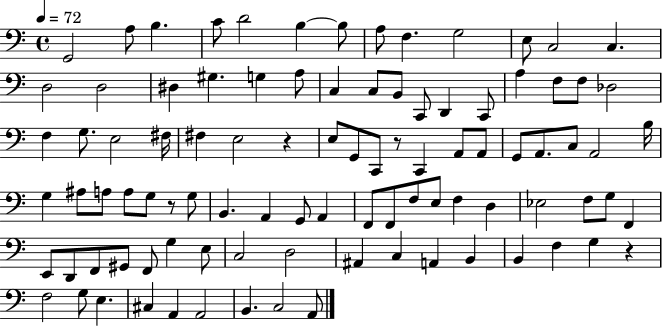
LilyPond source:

{
  \clef bass
  \time 4/4
  \defaultTimeSignature
  \key c \major
  \tempo 4 = 72
  g,2 a8 b4. | c'8 d'2 b4~ b8 | a8 f4. g2 | e8 c2 c4. | \break d2 d2 | dis4 gis4. g4 a8 | c4 c8 b,8 c,8 d,4 c,8 | a4 f8 f8 des2 | \break f4 g8. e2 fis16 | fis4 e2 r4 | e8 g,8 c,8 r8 c,4 a,8 a,8 | g,8 a,8. c8 a,2 b16 | \break g4 ais8 a8 a8 g8 r8 g8 | b,4. a,4 g,8 a,4 | f,8 f,8 f8 e8 f4 d4 | ees2 f8 g8 f,4 | \break e,8 d,8 f,8 gis,8 f,8 g4 e8 | c2 d2 | ais,4 c4 a,4 b,4 | b,4 f4 g4 r4 | \break f2 g8 e4. | cis4 a,4 a,2 | b,4. c2 a,8 | \bar "|."
}